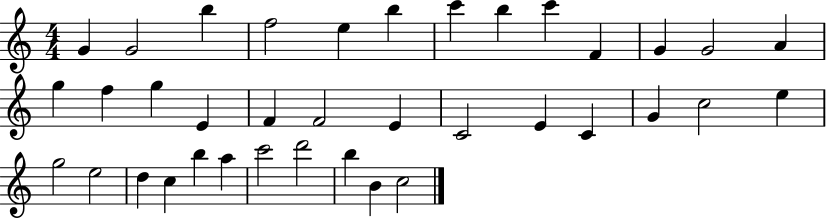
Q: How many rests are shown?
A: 0